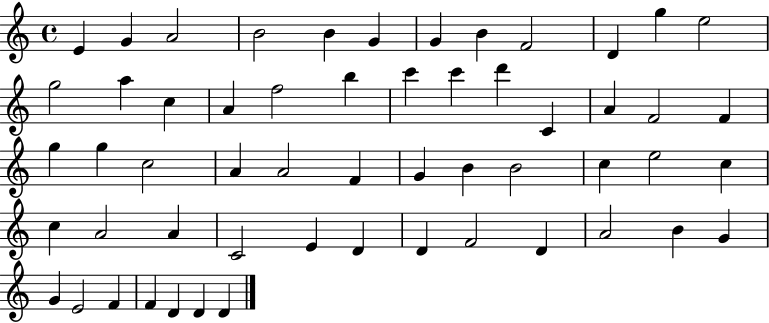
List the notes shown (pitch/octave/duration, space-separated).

E4/q G4/q A4/h B4/h B4/q G4/q G4/q B4/q F4/h D4/q G5/q E5/h G5/h A5/q C5/q A4/q F5/h B5/q C6/q C6/q D6/q C4/q A4/q F4/h F4/q G5/q G5/q C5/h A4/q A4/h F4/q G4/q B4/q B4/h C5/q E5/h C5/q C5/q A4/h A4/q C4/h E4/q D4/q D4/q F4/h D4/q A4/h B4/q G4/q G4/q E4/h F4/q F4/q D4/q D4/q D4/q